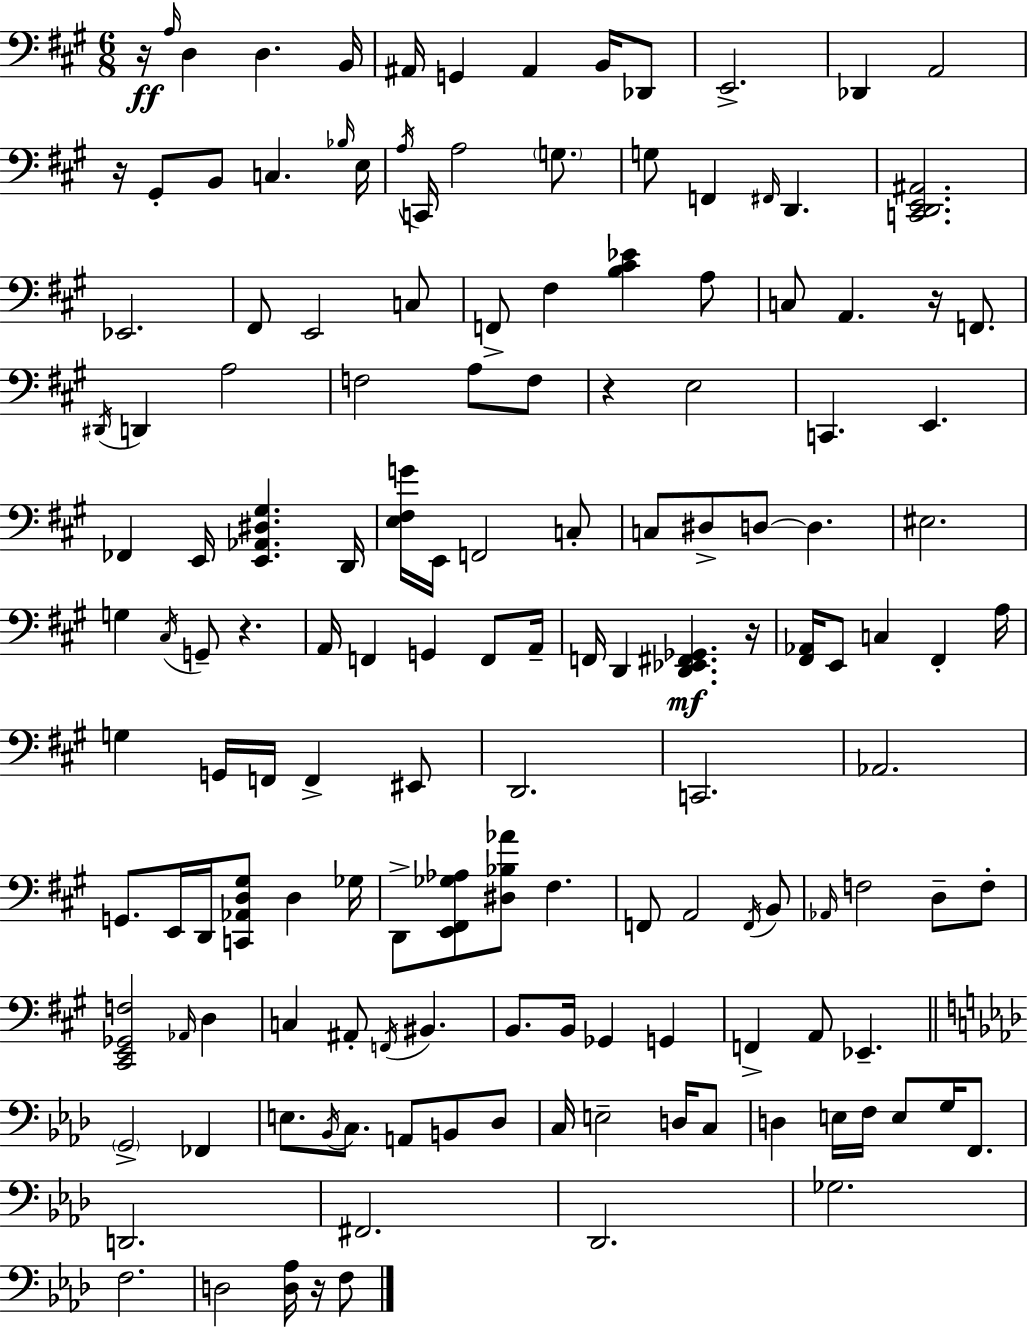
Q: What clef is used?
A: bass